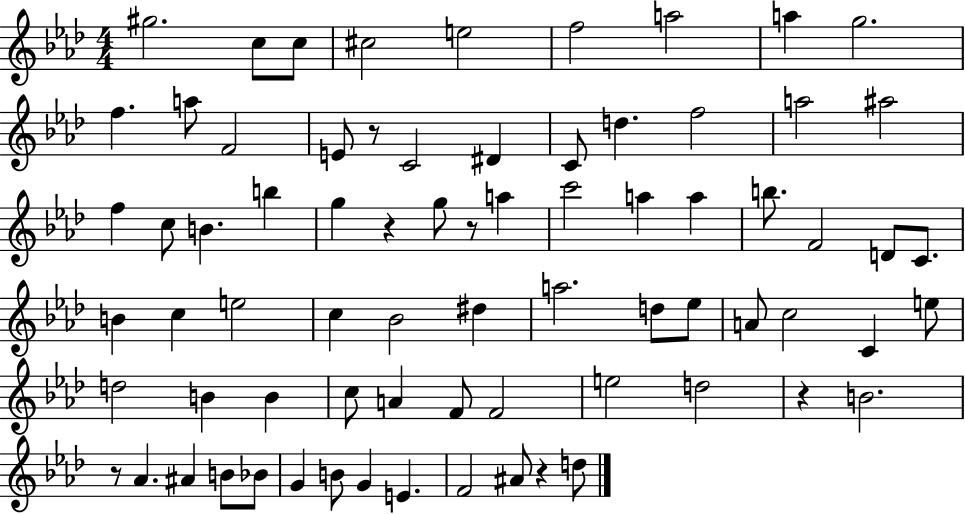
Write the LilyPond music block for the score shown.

{
  \clef treble
  \numericTimeSignature
  \time 4/4
  \key aes \major
  gis''2. c''8 c''8 | cis''2 e''2 | f''2 a''2 | a''4 g''2. | \break f''4. a''8 f'2 | e'8 r8 c'2 dis'4 | c'8 d''4. f''2 | a''2 ais''2 | \break f''4 c''8 b'4. b''4 | g''4 r4 g''8 r8 a''4 | c'''2 a''4 a''4 | b''8. f'2 d'8 c'8. | \break b'4 c''4 e''2 | c''4 bes'2 dis''4 | a''2. d''8 ees''8 | a'8 c''2 c'4 e''8 | \break d''2 b'4 b'4 | c''8 a'4 f'8 f'2 | e''2 d''2 | r4 b'2. | \break r8 aes'4. ais'4 b'8 bes'8 | g'4 b'8 g'4 e'4. | f'2 ais'8 r4 d''8 | \bar "|."
}